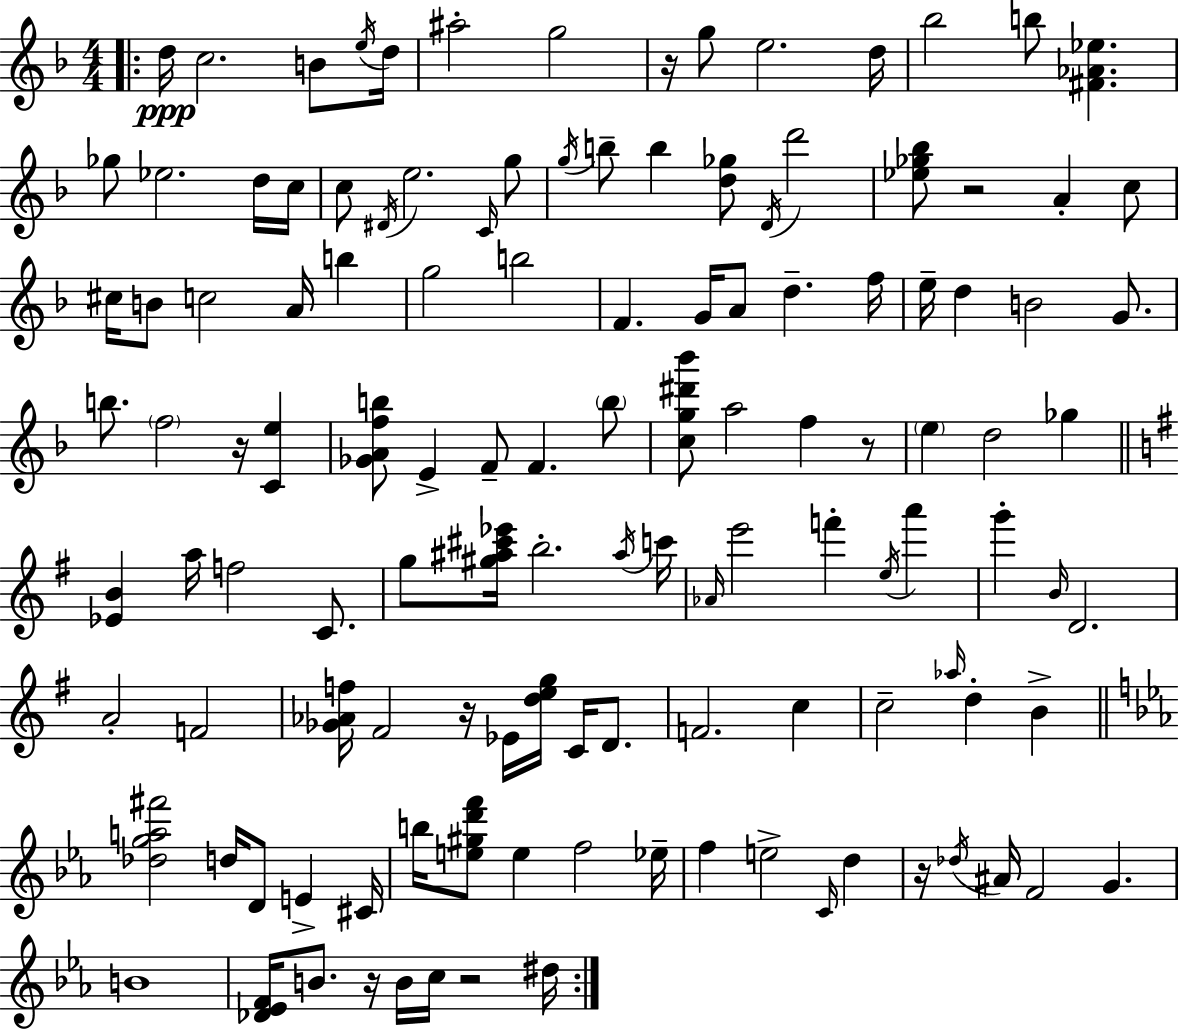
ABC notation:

X:1
T:
M:4/4
L:1/8
K:F
|: !ppp!d/2 c6 =B {/e/2} d/2 | .^a4 g4 | z/2 g e6 d/2 | b4 =b [^F_A_e]3 |
_g _e6 d/2 c/2 | c {/^D/2} e6 {C/2} g | {/g/2} !tenuto!=b =b2 [d_g] {/D/2} d'4 | [_e_gb] z4 .A2 c |
^c/2 =B =c4 A/2 =b2 | g4 =b4 | F3 G/2 A !tenuto!d3 f/2 | !tenuto!e/2 d2 =B4 G3/2 |
=b3/2 f4 z/2 [Ce]2 | [_GAf=b] !accent!E2 !tenuto!F F3 =b | [cg^d'b'] a4 f2 z | e2 d4 _g2 ||
K:Em
[_EB]2 a/2 =f4 C3/2 | g [^g^a^c'_e']/2 .b6 {/^a/2} =c'/2 | {_A/2} e'4 .=f'2 {/e/2} =a'2 | .g'2 {B/2} D6 |
.A4 =F4 | [_G_A=f]/2 ^F4 z/2 _E/2 [d=e=g]/2 C/2 D3/2 | =F6 c2 | !tenuto!c4 {_a/2} .d2 !accent!B2 ||
K:Cm
[_dg=a^f']4 =d/2 =D !accent!=E2 ^C/2 | =b/2 [=e^gd'f'] =e2 f4 !tenuto!_e/2 | f2 !accent!=e4 {C/2} d2 | z/2 {/_d/2} ^A/2 F4 G3 |
=B8 | [_DEF]/2 =B3/2 z/2 =B/2 c/2 z4 ^d/2 :|